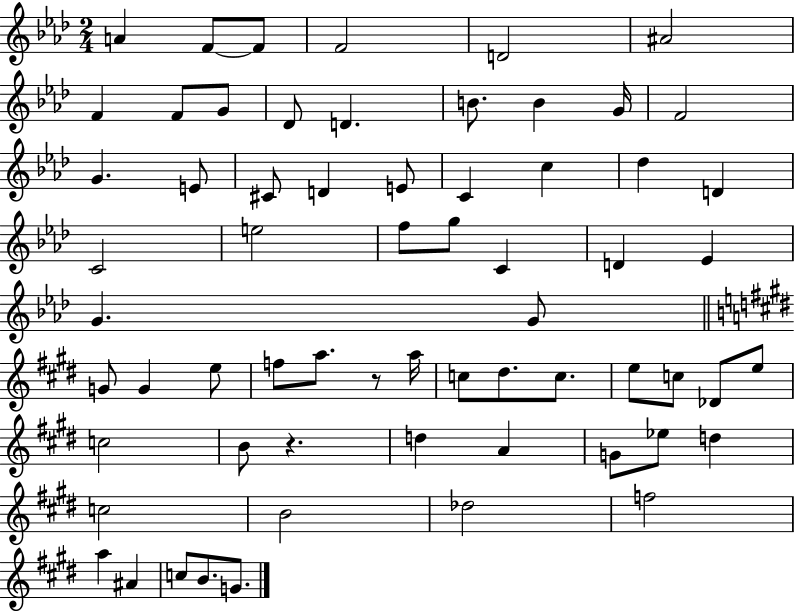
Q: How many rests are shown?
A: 2